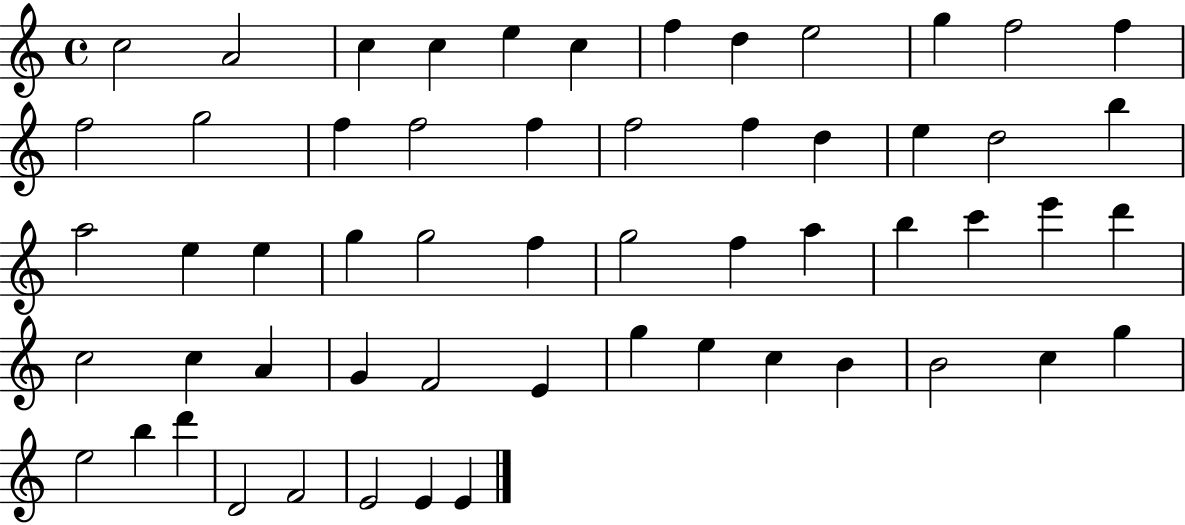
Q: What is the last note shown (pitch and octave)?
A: E4